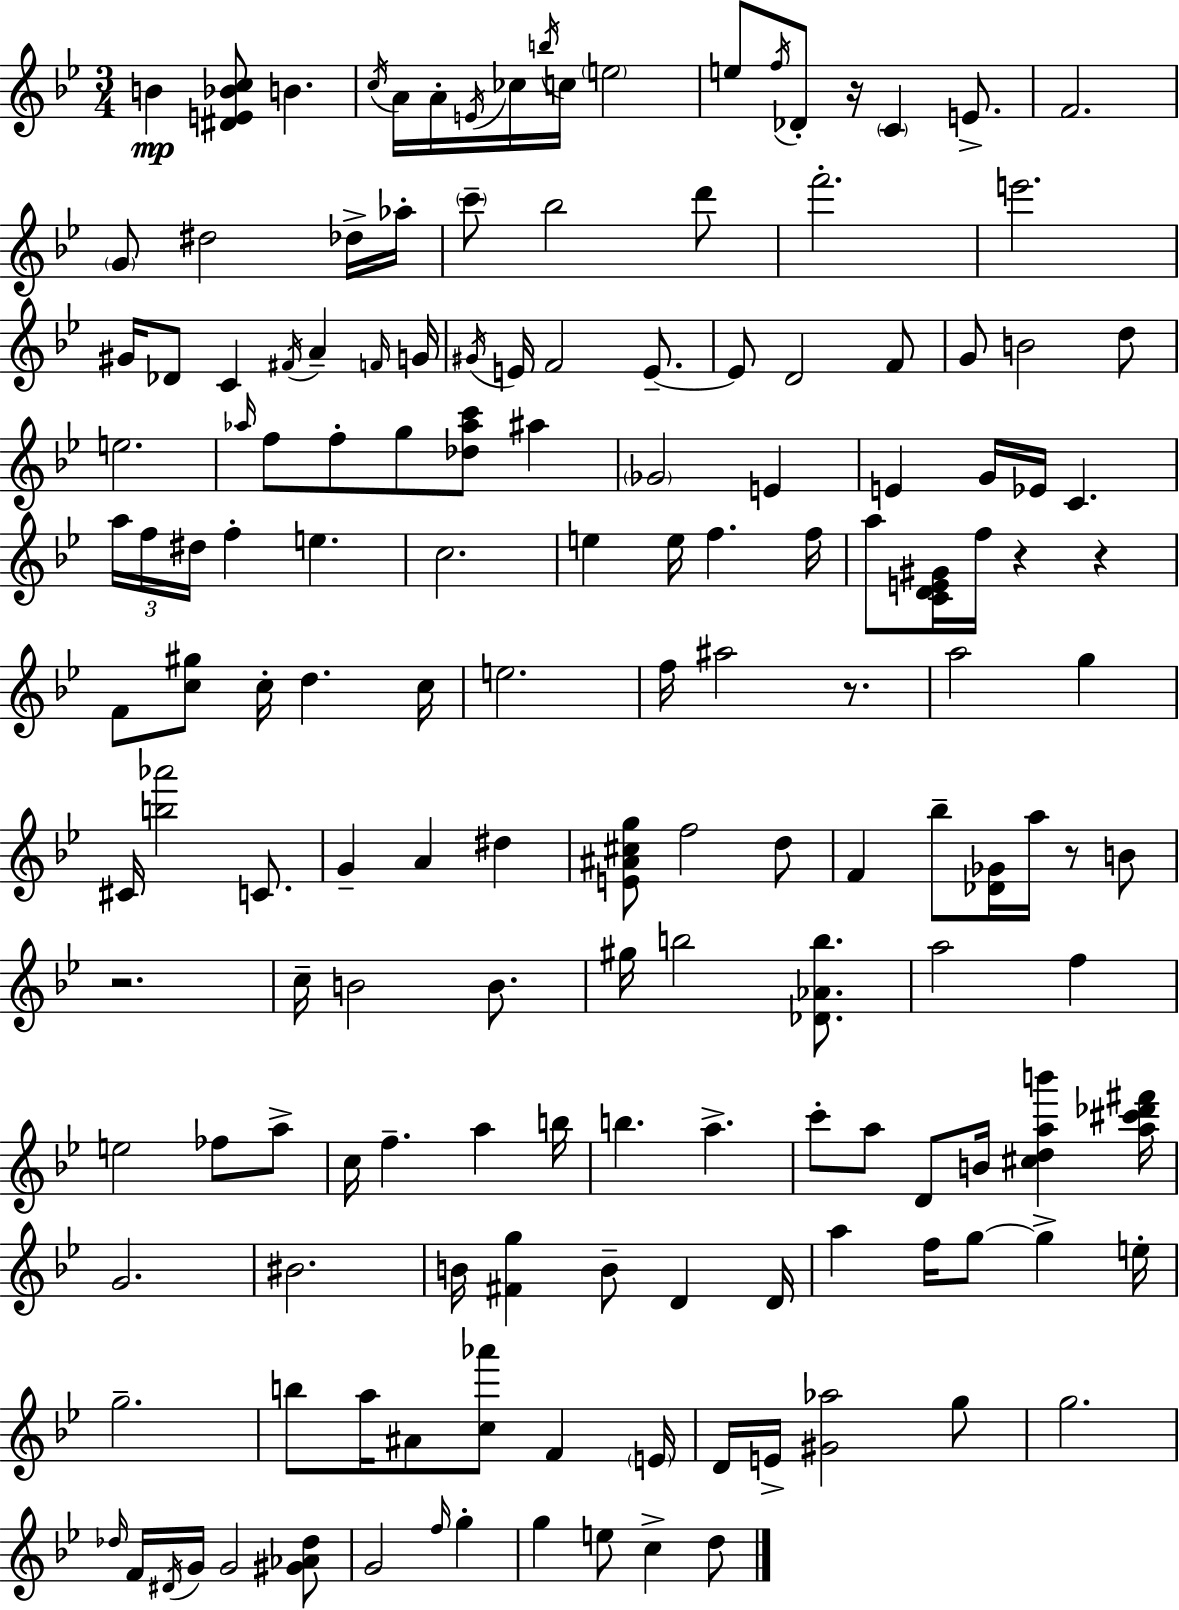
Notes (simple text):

B4/q [D#4,E4,Bb4,C5]/e B4/q. {C5/s} A4/s A4/s {E4/s} Cb5/s {B5/s} C5/s E5/h E5/e {F5/s} Db4/e R/s C4/q E4/e. F4/h. G4/e D#5/h Db5/s Ab5/s C6/e Bb5/h D6/e F6/h. E6/h. G#4/s Db4/e C4/q {F#4/s} A4/q {F4/s} G4/s {G#4/s} E4/s F4/h E4/e. E4/e D4/h F4/e G4/e B4/h D5/e E5/h. {Ab5/s} F5/e F5/e G5/e [Db5,Ab5,C6]/e A#5/q Gb4/h E4/q E4/q G4/s Eb4/s C4/q. 3(A5/s F5/s D#5/s) F5/q E5/q. C5/h. E5/q E5/s F5/q. F5/s A5/e [C4,D4,E4,G#4]/s F5/s R/q R/q F4/e [C5,G#5]/e C5/s D5/q. C5/s E5/h. F5/s A#5/h R/e. A5/h G5/q C#4/s [B5,Ab6]/h C4/e. G4/q A4/q D#5/q [E4,A#4,C#5,G5]/e F5/h D5/e F4/q Bb5/e [Db4,Gb4]/s A5/s R/e B4/e R/h. C5/s B4/h B4/e. G#5/s B5/h [Db4,Ab4,B5]/e. A5/h F5/q E5/h Fb5/e A5/e C5/s F5/q. A5/q B5/s B5/q. A5/q. C6/e A5/e D4/e B4/s [C#5,D5,A5,B6]/q [A5,C#6,Db6,F#6]/s G4/h. B#4/h. B4/s [F#4,G5]/q B4/e D4/q D4/s A5/q F5/s G5/e G5/q E5/s G5/h. B5/e A5/s A#4/e [C5,Ab6]/e F4/q E4/s D4/s E4/s [G#4,Ab5]/h G5/e G5/h. {Db5/s} F4/s {D#4/s} G4/s G4/h [G#4,Ab4,Db5]/e G4/h {F5/s} G5/q G5/q E5/e C5/q D5/e